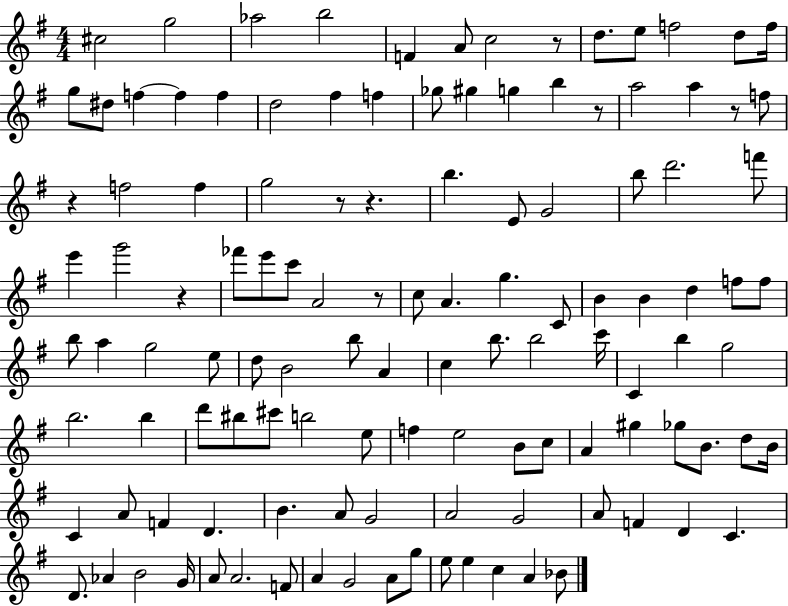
X:1
T:
M:4/4
L:1/8
K:G
^c4 g4 | _a4 b4 | =F2 A c4 z | d3/2 e =f4 d =f/2 |
g ^d =f2- =f2 =f2 | d4 f2 =f2 | _g ^g2 =g2 b2 z | a4 a2 z =f |
z2 =f4 =f2 | g4 z z3 | b3 E G4 | b d'6 =f' |
e'2 g'4 z2 | _f' e' c' A4 z | c A3 g3 C | B2 B2 d2 =f =f |
b a2 g4 e | d B4 b A2 | c2 b3/2 b4 c'/2 | C2 b2 g4 |
b6 b2 | d' ^b ^c' =b4 e | =f2 e4 B c | A2 ^g2 _g B3/2 d B/2 |
C2 A =F2 D3 | B3 A G4 | A4 G4 | A =F2 D2 C3 |
D3/2 _A2 B4 G/2 | A A6 =F | A2 G4 A g | e e2 c2 A2 _B |]